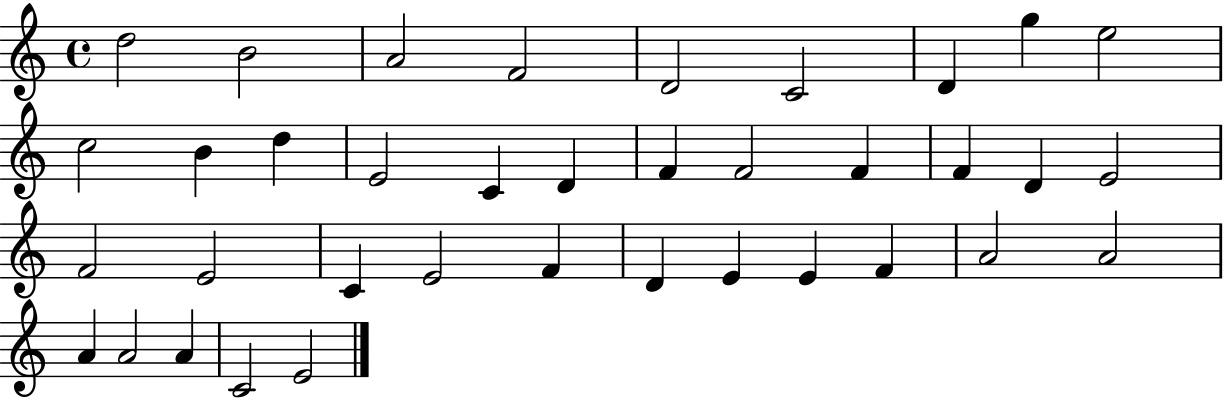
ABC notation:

X:1
T:
M:C
L:1/8
K:C
d4 B4 | A4 F4 | D4 C4 | D2 g2 e4 |
c4 B2 d2 | E4 C2 D2 | F2 F4 F2 | F2 D2 E4 |
F4 E4 | C2 E4 F2 | D2 E2 E2 F2 | A4 A4 |
A2 A4 A2 | C4 E4 |]